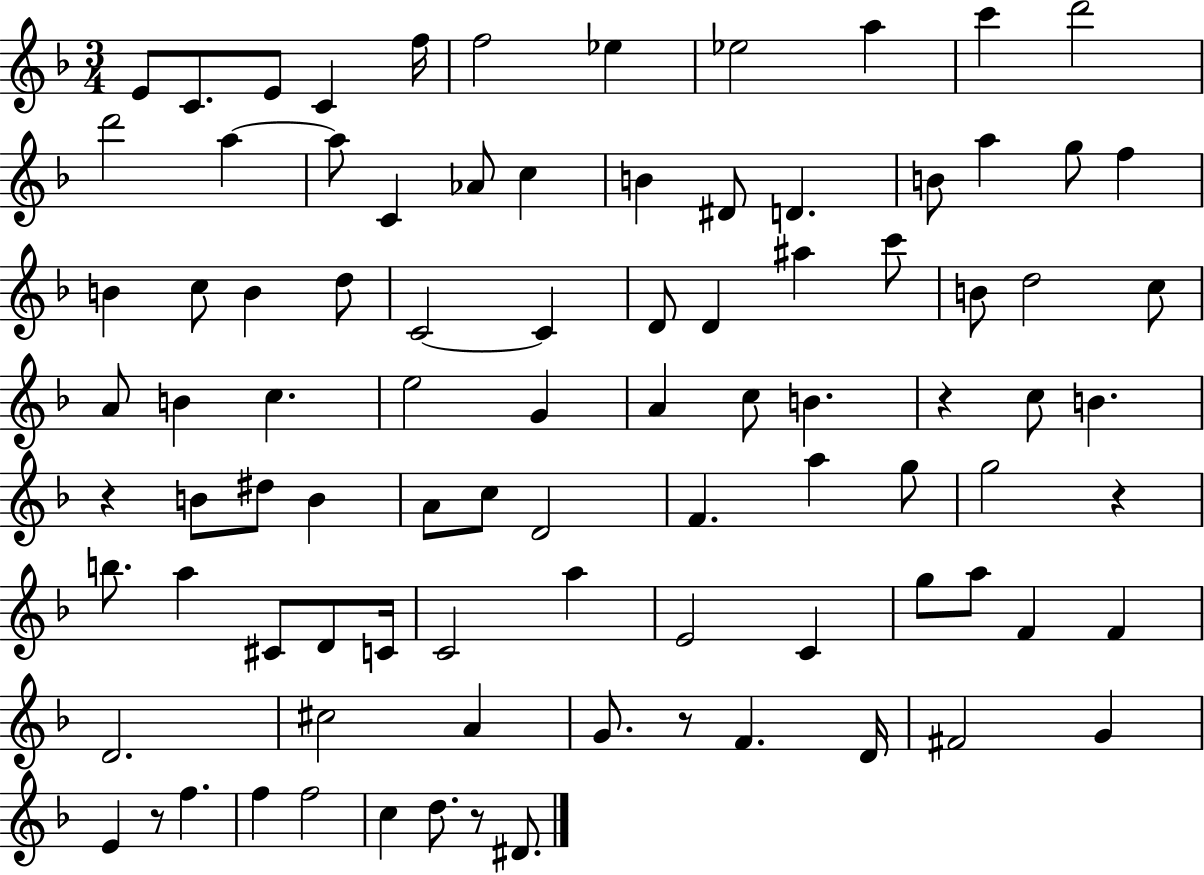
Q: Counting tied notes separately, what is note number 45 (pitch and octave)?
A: B4